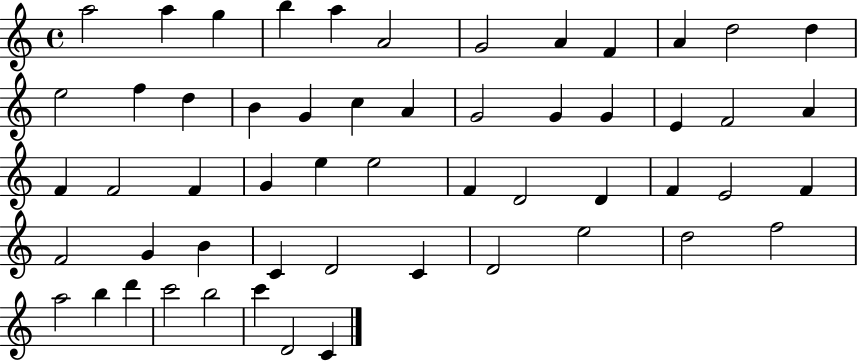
X:1
T:
M:C
L:1/8
K:C
a4 a2 g2 | b2 a2 A4 | G4 A2 F2 | A2 d4 d2 |
e4 f2 d2 | B2 G2 c2 A2 | G4 G2 G2 | E2 F4 A2 |
F2 F4 F2 | G2 e2 e4 | F2 D4 D2 | F2 E4 F2 |
F4 G2 B2 | C2 D4 C2 | D4 e4 | d4 f4 |
a4 b2 d'2 | c'4 b4 | c'2 D4 C2 |]